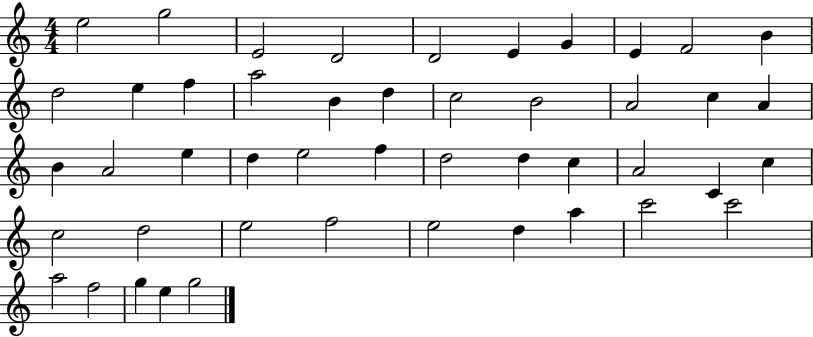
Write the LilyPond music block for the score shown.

{
  \clef treble
  \numericTimeSignature
  \time 4/4
  \key c \major
  e''2 g''2 | e'2 d'2 | d'2 e'4 g'4 | e'4 f'2 b'4 | \break d''2 e''4 f''4 | a''2 b'4 d''4 | c''2 b'2 | a'2 c''4 a'4 | \break b'4 a'2 e''4 | d''4 e''2 f''4 | d''2 d''4 c''4 | a'2 c'4 c''4 | \break c''2 d''2 | e''2 f''2 | e''2 d''4 a''4 | c'''2 c'''2 | \break a''2 f''2 | g''4 e''4 g''2 | \bar "|."
}